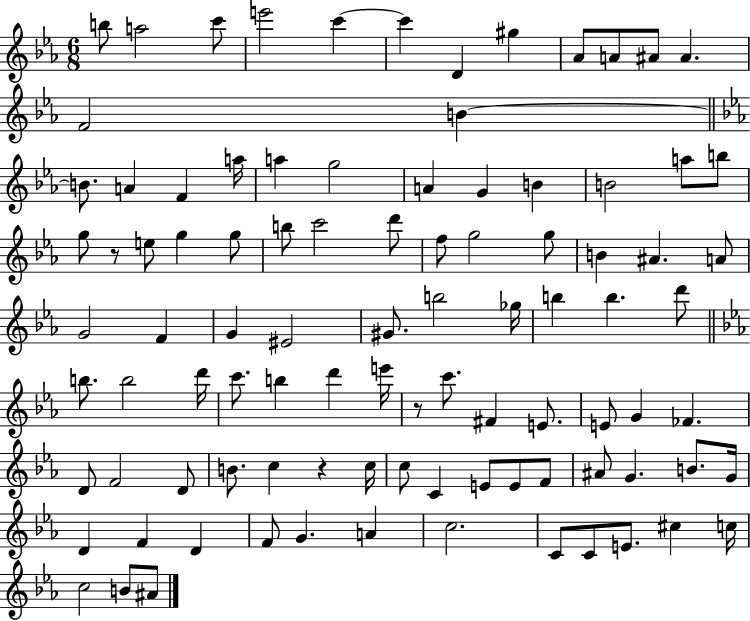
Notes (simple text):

B5/e A5/h C6/e E6/h C6/q C6/q D4/q G#5/q Ab4/e A4/e A#4/e A#4/q. F4/h B4/q B4/e. A4/q F4/q A5/s A5/q G5/h A4/q G4/q B4/q B4/h A5/e B5/e G5/e R/e E5/e G5/q G5/e B5/e C6/h D6/e F5/e G5/h G5/e B4/q A#4/q. A4/e G4/h F4/q G4/q E#4/h G#4/e. B5/h Gb5/s B5/q B5/q. D6/e B5/e. B5/h D6/s C6/e. B5/q D6/q E6/s R/e C6/e. F#4/q E4/e. E4/e G4/q Fb4/q. D4/e F4/h D4/e B4/e. C5/q R/q C5/s C5/e C4/q E4/e E4/e F4/e A#4/e G4/q. B4/e. G4/s D4/q F4/q D4/q F4/e G4/q. A4/q C5/h. C4/e C4/e E4/e. C#5/q C5/s C5/h B4/e A#4/e